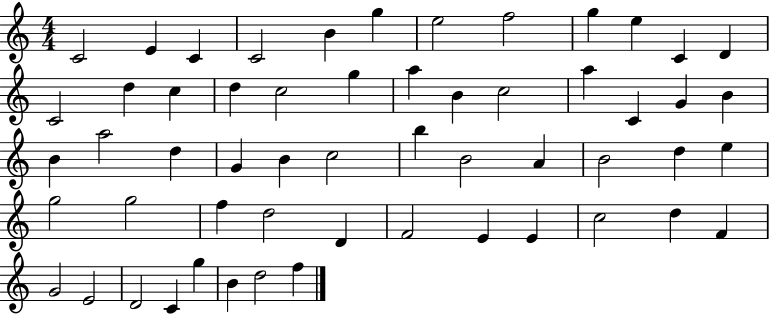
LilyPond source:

{
  \clef treble
  \numericTimeSignature
  \time 4/4
  \key c \major
  c'2 e'4 c'4 | c'2 b'4 g''4 | e''2 f''2 | g''4 e''4 c'4 d'4 | \break c'2 d''4 c''4 | d''4 c''2 g''4 | a''4 b'4 c''2 | a''4 c'4 g'4 b'4 | \break b'4 a''2 d''4 | g'4 b'4 c''2 | b''4 b'2 a'4 | b'2 d''4 e''4 | \break g''2 g''2 | f''4 d''2 d'4 | f'2 e'4 e'4 | c''2 d''4 f'4 | \break g'2 e'2 | d'2 c'4 g''4 | b'4 d''2 f''4 | \bar "|."
}